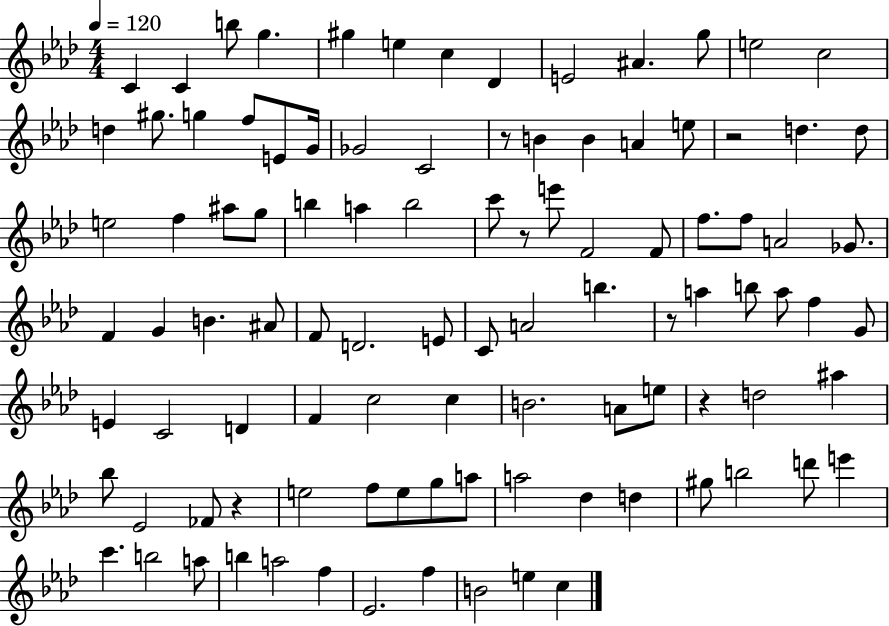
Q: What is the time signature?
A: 4/4